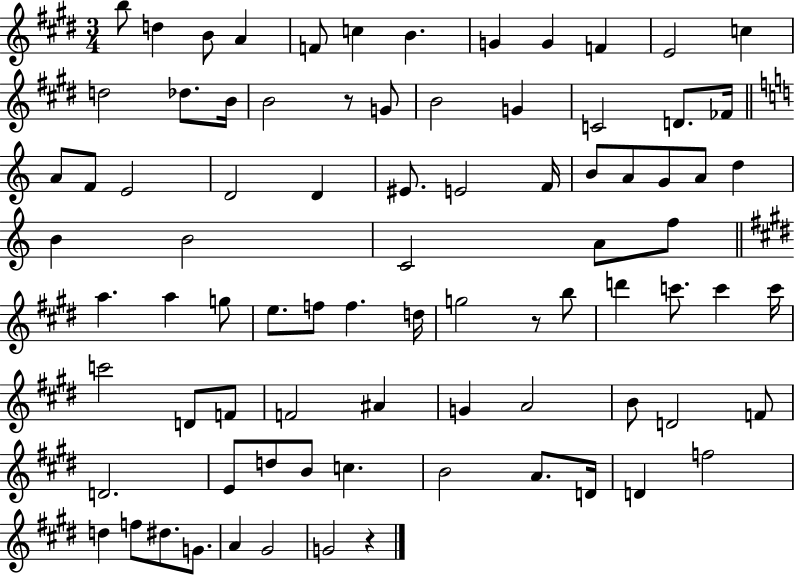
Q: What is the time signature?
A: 3/4